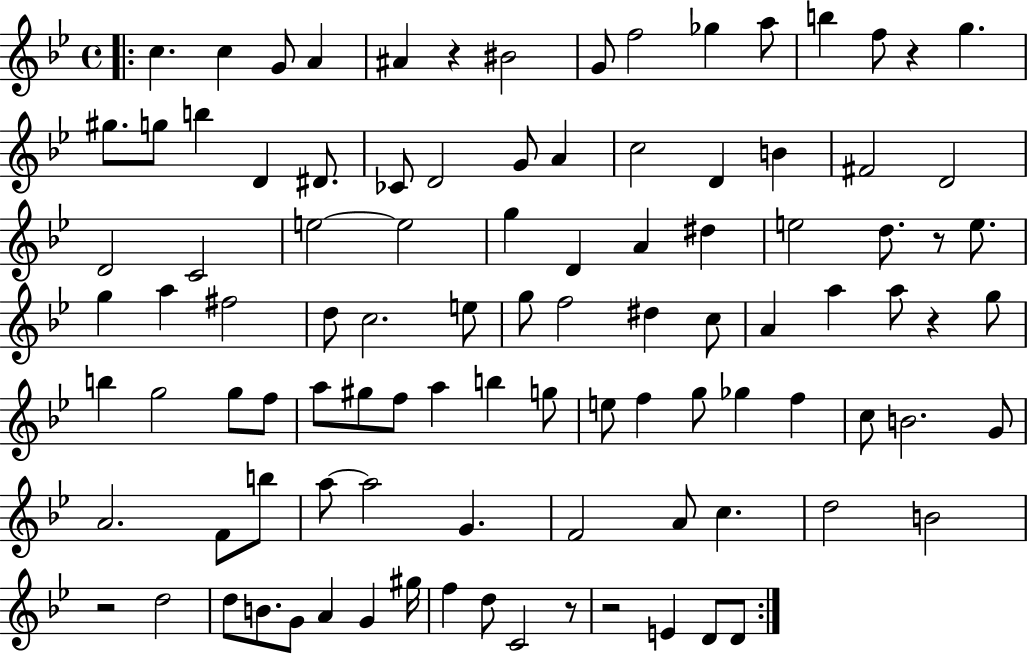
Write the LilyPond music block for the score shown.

{
  \clef treble
  \time 4/4
  \defaultTimeSignature
  \key bes \major
  \repeat volta 2 { \bar ".|:" c''4. c''4 g'8 a'4 | ais'4 r4 bis'2 | g'8 f''2 ges''4 a''8 | b''4 f''8 r4 g''4. | \break gis''8. g''8 b''4 d'4 dis'8. | ces'8 d'2 g'8 a'4 | c''2 d'4 b'4 | fis'2 d'2 | \break d'2 c'2 | e''2~ e''2 | g''4 d'4 a'4 dis''4 | e''2 d''8. r8 e''8. | \break g''4 a''4 fis''2 | d''8 c''2. e''8 | g''8 f''2 dis''4 c''8 | a'4 a''4 a''8 r4 g''8 | \break b''4 g''2 g''8 f''8 | a''8 gis''8 f''8 a''4 b''4 g''8 | e''8 f''4 g''8 ges''4 f''4 | c''8 b'2. g'8 | \break a'2. f'8 b''8 | a''8~ a''2 g'4. | f'2 a'8 c''4. | d''2 b'2 | \break r2 d''2 | d''8 b'8. g'8 a'4 g'4 gis''16 | f''4 d''8 c'2 r8 | r2 e'4 d'8 d'8 | \break }
}